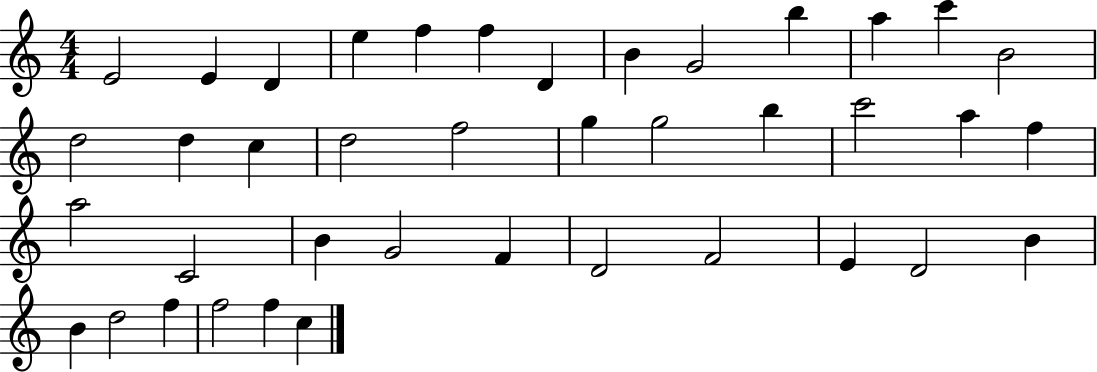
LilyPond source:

{
  \clef treble
  \numericTimeSignature
  \time 4/4
  \key c \major
  e'2 e'4 d'4 | e''4 f''4 f''4 d'4 | b'4 g'2 b''4 | a''4 c'''4 b'2 | \break d''2 d''4 c''4 | d''2 f''2 | g''4 g''2 b''4 | c'''2 a''4 f''4 | \break a''2 c'2 | b'4 g'2 f'4 | d'2 f'2 | e'4 d'2 b'4 | \break b'4 d''2 f''4 | f''2 f''4 c''4 | \bar "|."
}